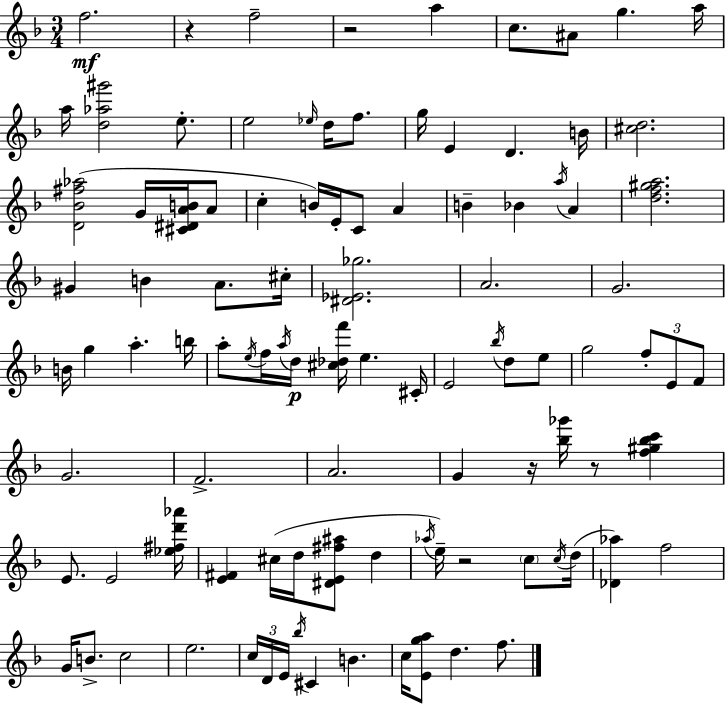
{
  \clef treble
  \numericTimeSignature
  \time 3/4
  \key f \major
  f''2.\mf | r4 f''2-- | r2 a''4 | c''8. ais'8 g''4. a''16 | \break a''16 <d'' aes'' gis'''>2 e''8.-. | e''2 \grace { ees''16 } d''16 f''8. | g''16 e'4 d'4. b'16 | <cis'' d''>2. | \break <d' bes' fis'' aes''>2( g'16 <cis' dis' a' b'>16 a'8 | c''4-. b'16) e'16-. c'8 a'4 | b'4-- bes'4 \acciaccatura { a''16 } a'4 | <d'' f'' gis'' a''>2. | \break gis'4 b'4 a'8. cis''16-. | <dis' ees' ges''>2. | a'2. | g'2. | \break b'16 g''4 a''4.-. b''16 | a''8-. \acciaccatura { e''16 } f''16 \acciaccatura { a''16 } d''16\p <cis'' des'' f'''>16 e''4. cis'16-. | e'2 \acciaccatura { bes''16 } d''8 e''8 | g''2 \tuplet 3/2 { f''8-. e'8 f'8 } | \break g'2. | f'2.-> | a'2. | g'4 r16 <bes'' ges'''>16 r8 <f'' gis'' bes'' c'''>4 | \break e'8. e'2 <ees'' fis'' d''' aes'''>16 | <e' fis'>4 cis''16( d''16 <dis' e' fis'' ais''>8 d''4 | \acciaccatura { aes''16 } e''16--) r2 \parenthesize c''8 \acciaccatura { c''16 }( d''16 | <des' aes''>4) f''2 | \break g'16 b'8.-> c''2 | e''2. | \tuplet 3/2 { c''16 d'16 e'16 } \acciaccatura { bes''16 } cis'4 b'4. | c''16 <e' g'' a''>8 d''4. f''8. | \break \bar "|."
}